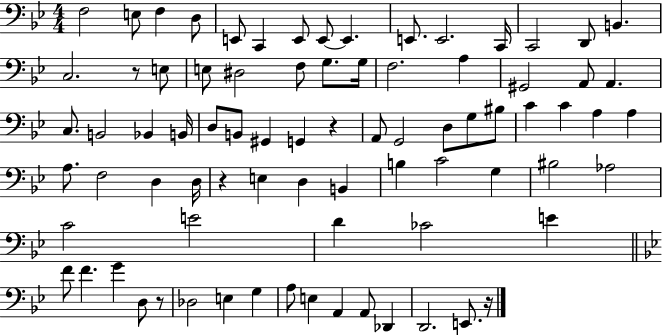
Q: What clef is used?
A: bass